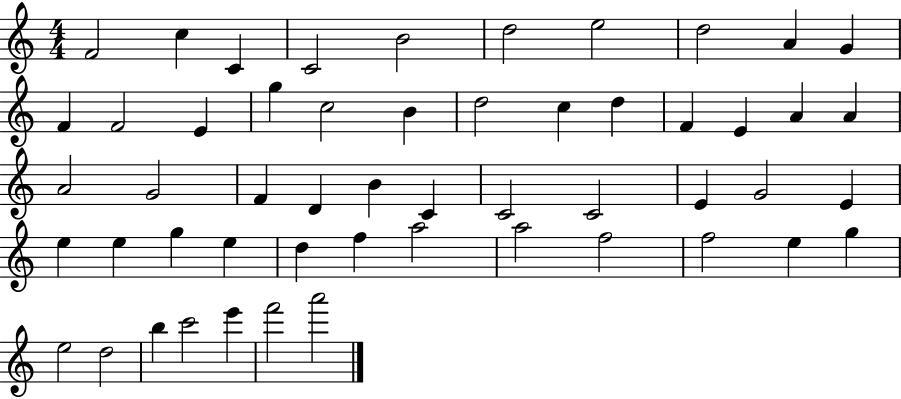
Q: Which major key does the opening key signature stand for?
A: C major